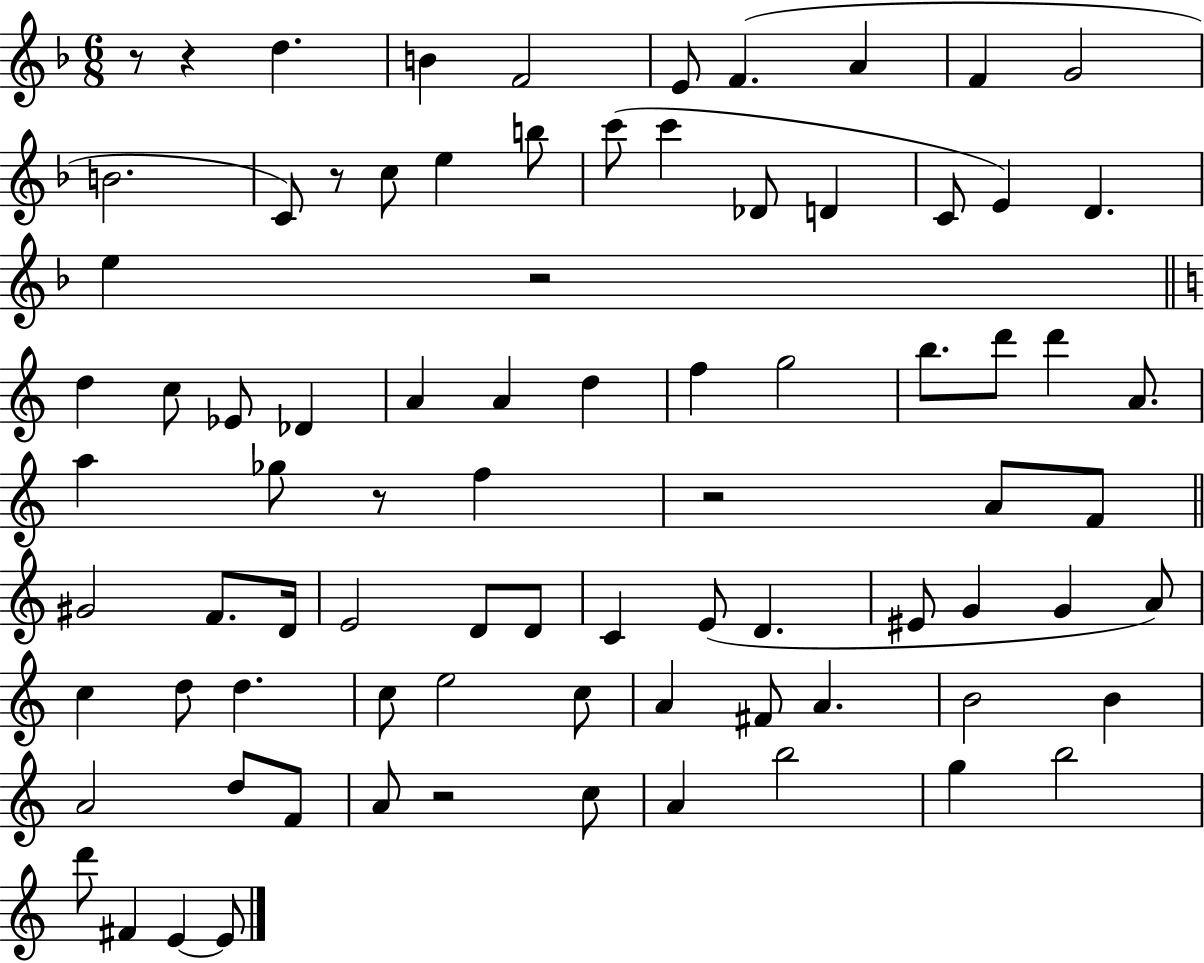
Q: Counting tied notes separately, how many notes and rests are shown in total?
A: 83